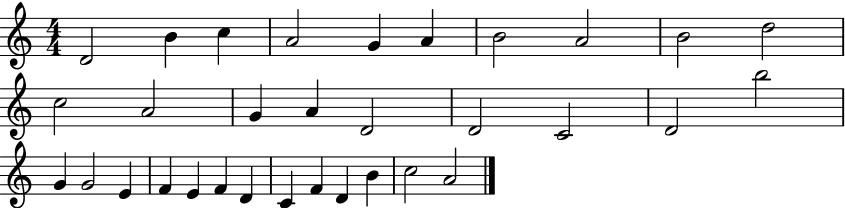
D4/h B4/q C5/q A4/h G4/q A4/q B4/h A4/h B4/h D5/h C5/h A4/h G4/q A4/q D4/h D4/h C4/h D4/h B5/h G4/q G4/h E4/q F4/q E4/q F4/q D4/q C4/q F4/q D4/q B4/q C5/h A4/h